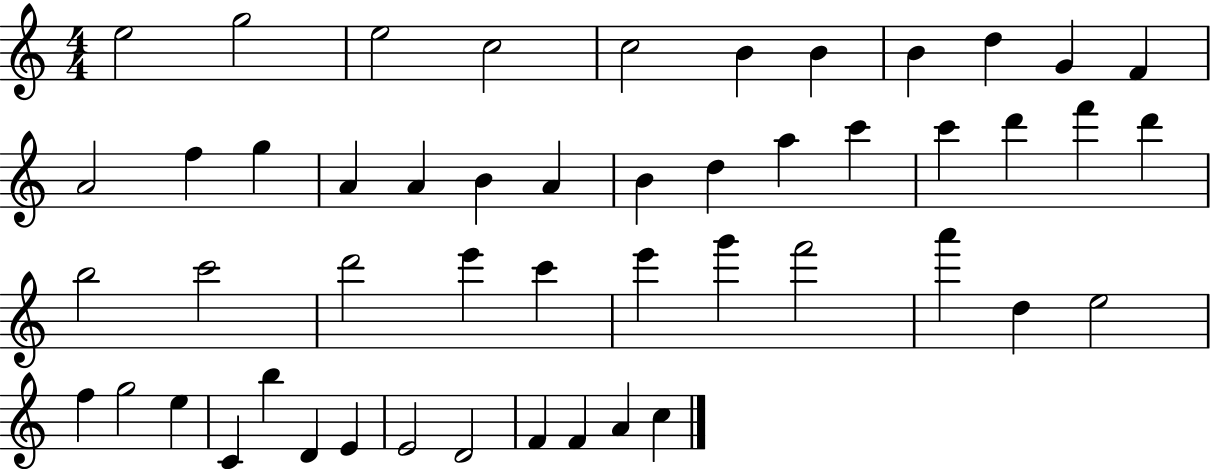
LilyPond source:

{
  \clef treble
  \numericTimeSignature
  \time 4/4
  \key c \major
  e''2 g''2 | e''2 c''2 | c''2 b'4 b'4 | b'4 d''4 g'4 f'4 | \break a'2 f''4 g''4 | a'4 a'4 b'4 a'4 | b'4 d''4 a''4 c'''4 | c'''4 d'''4 f'''4 d'''4 | \break b''2 c'''2 | d'''2 e'''4 c'''4 | e'''4 g'''4 f'''2 | a'''4 d''4 e''2 | \break f''4 g''2 e''4 | c'4 b''4 d'4 e'4 | e'2 d'2 | f'4 f'4 a'4 c''4 | \break \bar "|."
}